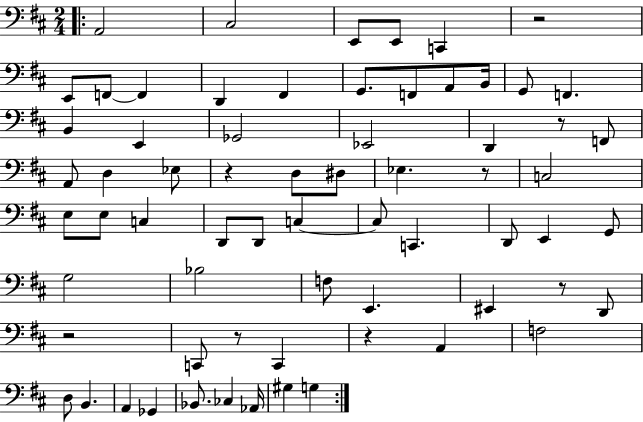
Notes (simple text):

A2/h C#3/h E2/e E2/e C2/q R/h E2/e F2/e F2/q D2/q F#2/q G2/e. F2/e A2/e B2/s G2/e F2/q. B2/q E2/q Gb2/h Eb2/h D2/q R/e F2/e A2/e D3/q Eb3/e R/q D3/e D#3/e Eb3/q. R/e C3/h E3/e E3/e C3/q D2/e D2/e C3/q C3/e C2/q. D2/e E2/q G2/e G3/h Bb3/h F3/e E2/q. E#2/q R/e D2/e R/h C2/e R/e C2/q R/q A2/q F3/h D3/e B2/q. A2/q Gb2/q Bb2/e. Cb3/q Ab2/s G#3/q G3/q